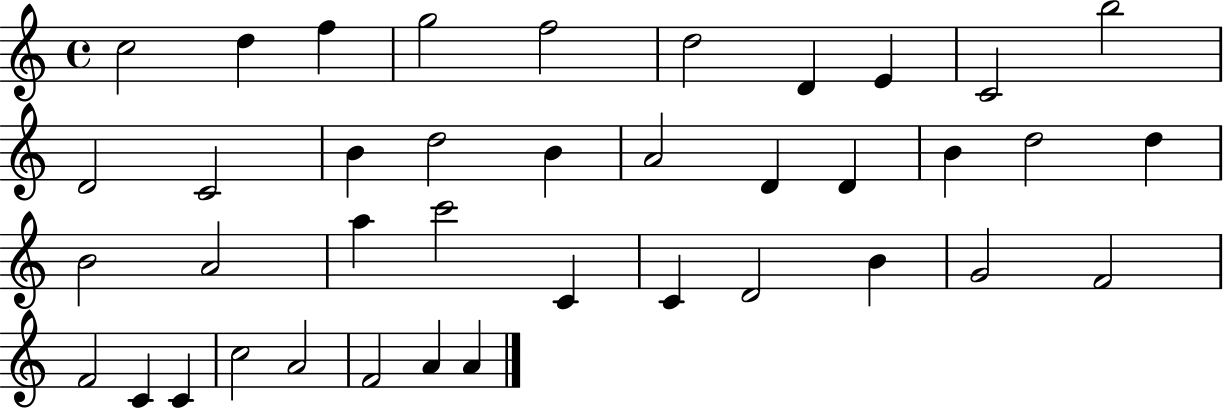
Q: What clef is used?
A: treble